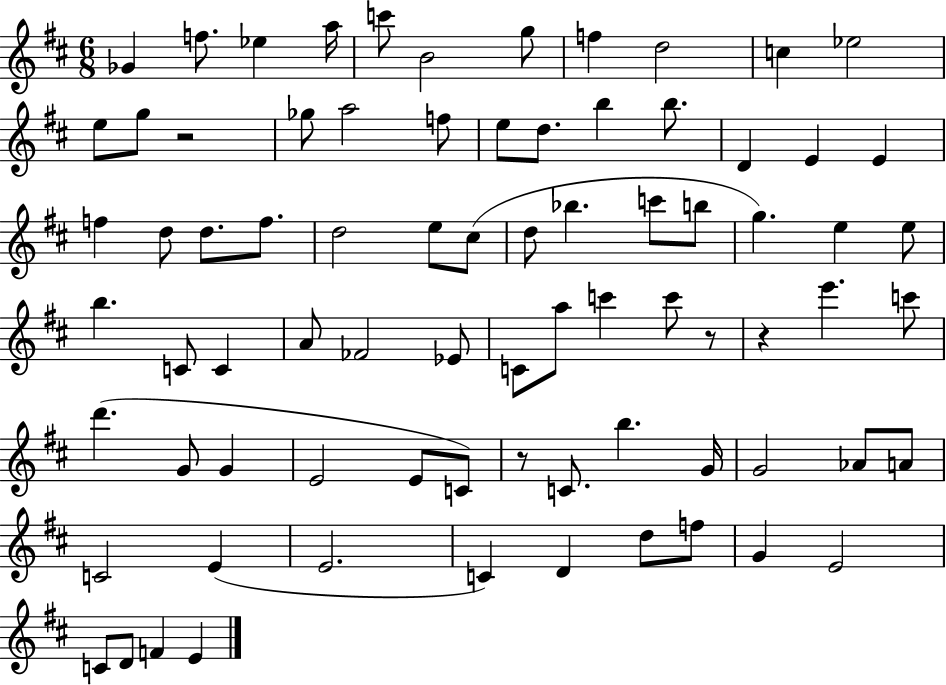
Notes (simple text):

Gb4/q F5/e. Eb5/q A5/s C6/e B4/h G5/e F5/q D5/h C5/q Eb5/h E5/e G5/e R/h Gb5/e A5/h F5/e E5/e D5/e. B5/q B5/e. D4/q E4/q E4/q F5/q D5/e D5/e. F5/e. D5/h E5/e C#5/e D5/e Bb5/q. C6/e B5/e G5/q. E5/q E5/e B5/q. C4/e C4/q A4/e Fb4/h Eb4/e C4/e A5/e C6/q C6/e R/e R/q E6/q. C6/e D6/q. G4/e G4/q E4/h E4/e C4/e R/e C4/e. B5/q. G4/s G4/h Ab4/e A4/e C4/h E4/q E4/h. C4/q D4/q D5/e F5/e G4/q E4/h C4/e D4/e F4/q E4/q